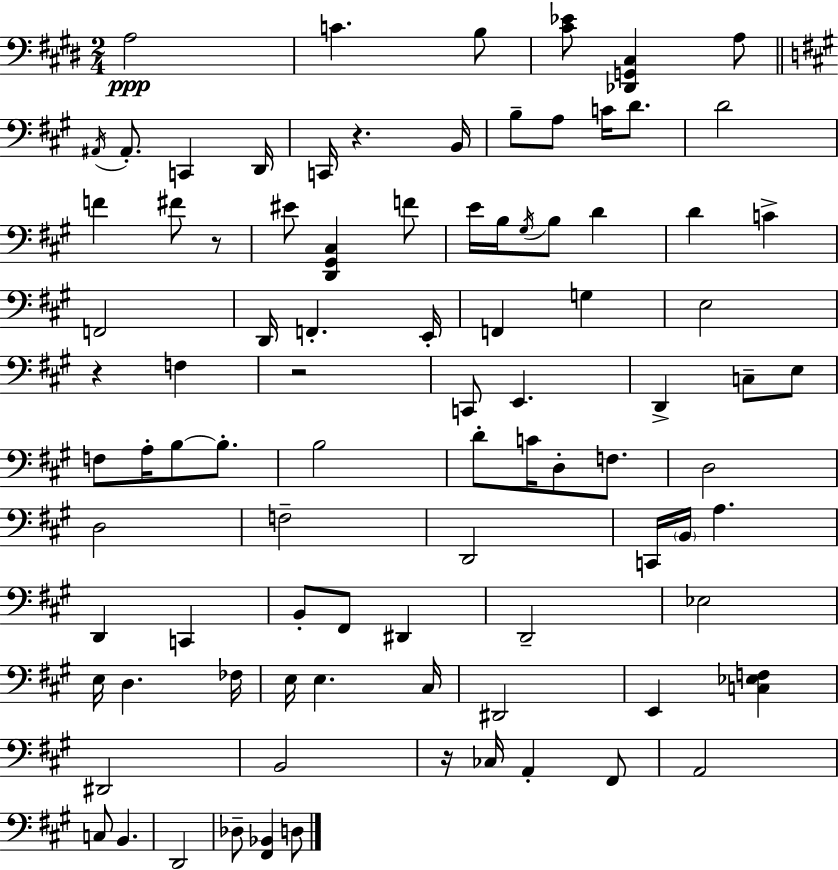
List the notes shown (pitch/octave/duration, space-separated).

A3/h C4/q. B3/e [C#4,Eb4]/e [Db2,G2,C#3]/q A3/e {A#2/s} A#2/e. C2/q D2/s C2/s R/q. B2/s B3/e A3/e C4/s D4/e. D4/h F4/q F#4/e R/e E#4/e [D2,G#2,C#3]/q F4/e E4/s B3/s {G#3/s} B3/e D4/q D4/q C4/q F2/h D2/s F2/q. E2/s F2/q G3/q E3/h R/q F3/q R/h C2/e E2/q. D2/q C3/e E3/e F3/e A3/s B3/e B3/e. B3/h D4/e C4/s D3/e F3/e. D3/h D3/h F3/h D2/h C2/s B2/s A3/q. D2/q C2/q B2/e F#2/e D#2/q D2/h Eb3/h E3/s D3/q. Fb3/s E3/s E3/q. C#3/s D#2/h E2/q [C3,Eb3,F3]/q D#2/h B2/h R/s Cb3/s A2/q F#2/e A2/h C3/e B2/q. D2/h Db3/e [F#2,Bb2]/q D3/e